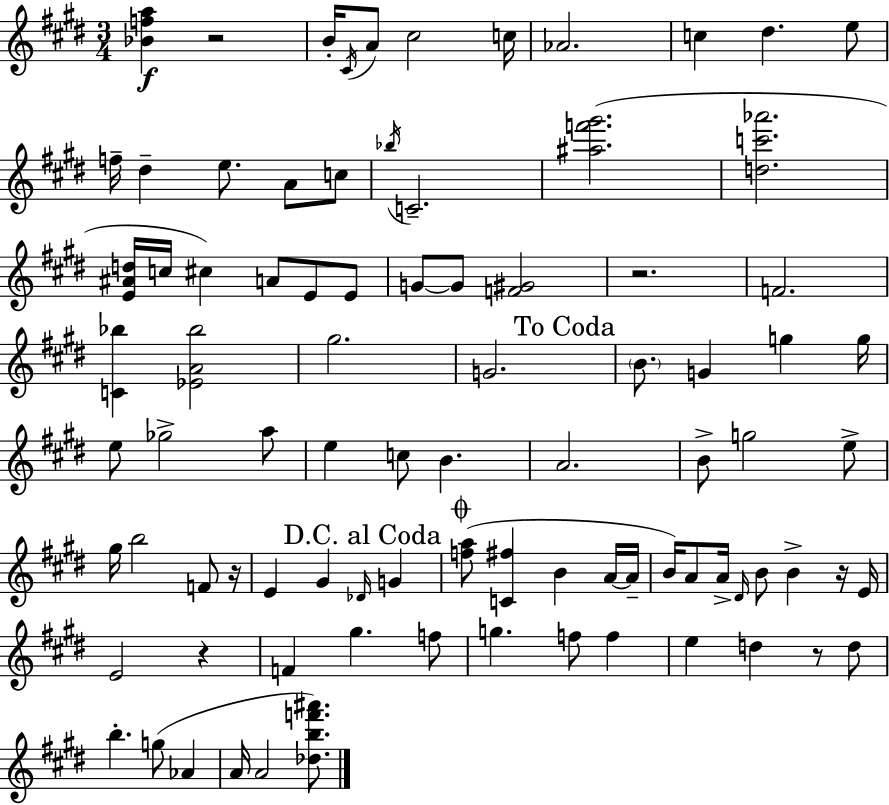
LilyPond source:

{
  \clef treble
  \numericTimeSignature
  \time 3/4
  \key e \major
  <bes' f'' a''>4\f r2 | b'16-. \acciaccatura { cis'16 } a'8 cis''2 c''16 | aes'2. | c''4 dis''4. e''8 | \break f''16-- dis''4-- e''8. a'8 c''8 | \acciaccatura { bes''16 } c'2.-- | <ais'' f''' gis'''>2.( | <d'' c''' aes'''>2. | \break <e' ais' d''>16 c''16 cis''4) a'8 e'8 e'8 | g'8~ g'8 <f' gis'>2 | r2. | f'2. | \break <c' bes''>4 <ees' a' bes''>2 | gis''2. | g'2. | \once \override Score.RehearsalMark.break-visibility = #begin-of-line-invisible \once \override Score.RehearsalMark.self-alignment-X = #RIGHT \mark "To Coda" \parenthesize b'8. g'4 g''4 g''16 | \break e''8 ges''2-> a''8 | e''4 c''8 b'4. | a'2. | b'8-> g''2 e''8-> | \break gis''16 b''2 f'8 r16 | e'4 gis'4 \grace { des'16 } g'4 | \once \override Score.RehearsalMark.break-visibility = #begin-of-line-invisible \once \override Score.RehearsalMark.self-alignment-X = #RIGHT \mark "D.C. al Coda" <>^\markup { \musicglyph "scripts.coda" } <f'' a''>8( <c' fis''>4 b'4 a'16~ a'16-- | b'16) a'8 a'16-> \grace { dis'16 } b'8 b'4-> r16 e'16 | \break e'2 r4 | f'4 gis''4. f''8 | g''4. f''8 f''4 | e''4 d''4 r8 d''8 | \break b''4.-. g''8( aes'4 | a'16 a'2 <des'' b'' f''' ais'''>8.) | \bar "|."
}